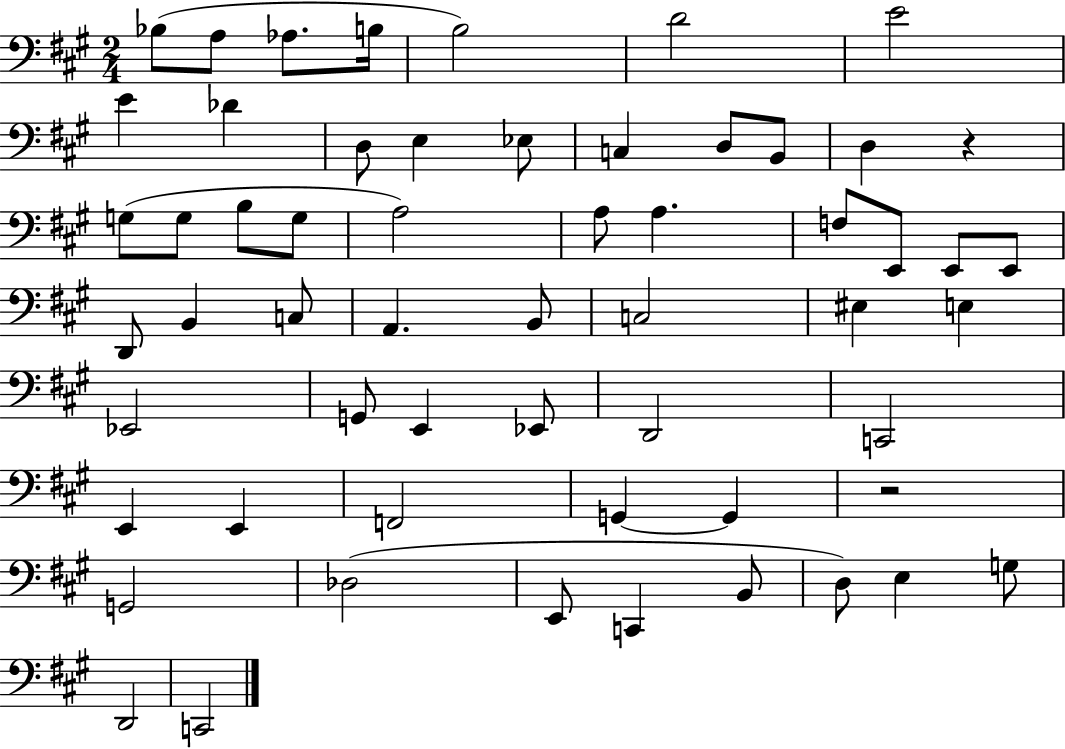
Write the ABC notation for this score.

X:1
T:
M:2/4
L:1/8
K:A clef=bass
(_B, A, _A,3/2 =B,/2 | B,4) | D4 | E4 |
E2 _D2 | D, E,2 _E, | =C,2 D, B,, | D,2 z2 |
(=G, =G, B, =G, | A,4) | A, A,3 | =F, E,, E,, E,, |
D,, B,,2 =C, | A,,3 B,, | =C,4 | ^E,2 =E,2 |
_E,,4 | =G,, E,,2 _E,, | D,,4 | =C,,4 |
E,,2 E,,2 | =F,,4 | =G,,2- =G,,2 | z4 |
=G,,4 | (_D,4 | E,, =C,,2 B,, | D,) E,2 =G, |
D,,4 | =C,,4 |]